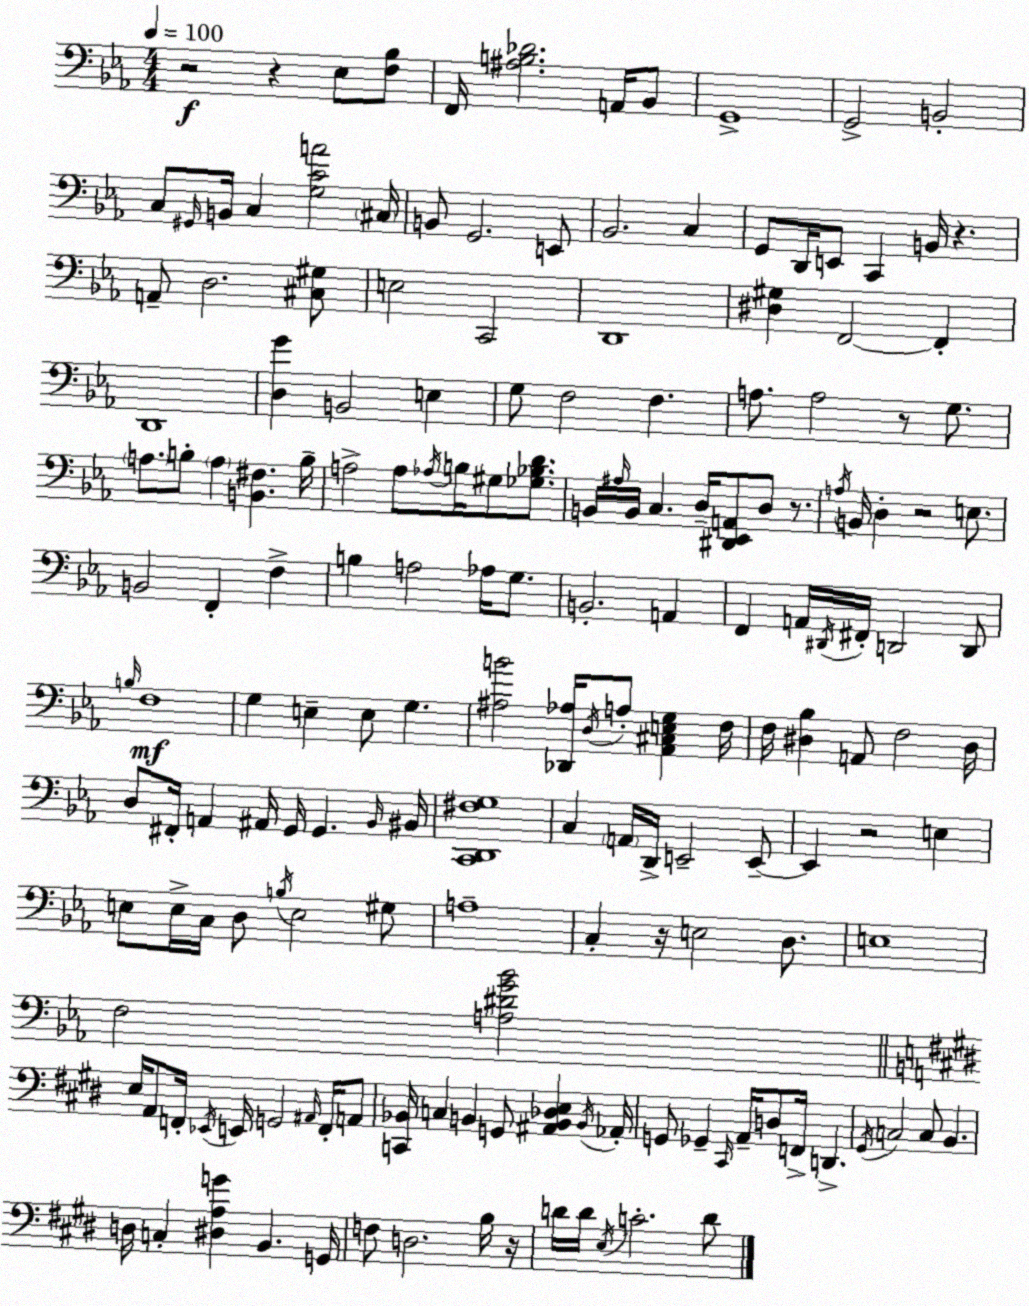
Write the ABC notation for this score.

X:1
T:
M:4/4
L:1/8
Q:1/4=100
K:Cm clef=bass
!f!z4 z2 E, [F,B,] | F,,/2 [^A,=B,_D]6 =A,,/2 _B,, | !accent!G,,8 | !accent!G,,4 .=B,,4 |
C, {^G,,/2} =B,,/2 C,2 [=G,C=A]4 ^C,/2 | =B,, G,,6 =E,, | B,,6 C,2 | G,, D,,/2 =E,, C,,2 =B,,/2 z3 |
!tenuto!=A,, D,6 [^C,^G,] | =E,4 C,,4 | D,,8 | [^D,^G,]2 F,,4- .F,,2 |
D,,8 | [D,G]2 =B,,4 =E,2 | G, F,4 F,3 | =A,3/2 =A,4 z G,3/2 |
=A,3/2 .=B, =A,2 [=B,,^F,]3 !tenuto!=B,/2 | !accent!=A,4 =A, {/_A,/2} =B,/2 ^G, [_G,_B,D]3/2 | =B,,/2 {^A,/2} =B,,/2 C,3 !tenuto!D,/2 [^D,,E,,=A,,] =D, z3/2 | {/=A,/2} =B,,/2 .D,2 z4 =E,3/2 |
=B,,4 .F,,2 !accent!F,2 | =B,2 =A,4 _A,/2 G,3/2 | .=B,,6 =A,,2 | F,,2 =A,,/2 {/^D,,/2} .^F,,/2 =D,,4 =D,, |
{=B,/2} !mf!F,8 | G,2 !tenuto!=E,2 =E, G,3 | [^A,=B]4 [_D,,_A,]/2 {/=D,/2} .=A, [_A,,^C,=E,G,]2 F,/2 | F,/2 [^D,B,]2 =A,, F,4 ^D,/2 |
D, .^F,,/2 =A,,2 ^A,,/2 G,,/2 G,,3 {B,,/2} ^B,,/2 | [C,,D,,^F,G,]8 | C,2 =A,,/2 !accent!D,,/2 !tenuto!=E,,4 !tenuto!=E,,- | =E,,2 z4 =E,2 |
=E, !accent!=E,/2 C,/2 D, {/=B,/2} =E,4 ^G, | !tenuto!=A,8 | .C,2 z/2 =E,4 D,3/2 | =E,8 |
F,4 [=A,^DGB]4 ||
K:E clef=bass
E,/2 A,, .=F,,/2 {/_E,,/2} =E,,/2 =G,,4 {^A,,/2} .=F,,/2 =A,, | [=C,,_B,,]/2 =C,2 =B,,2 =G,, [^A,,=B,,_D,E,]2 {/=B,,/2} ._A,,/2 | =G,, !tenuto!_G,,2 {C,,/2} !tenuto!A,,/2 =D, !accent!=F,,/2 !accent!=D,,3 | {/G,,/2} =C,4 =C, B,,3 |
=D,/2 .=C,2 [^D,A,=G]2 B,,3 =G,,/2 | =F, =D,6 B,/2 z/2 | =D/2 =D/2 {/E,/2} .=C6 =D |]